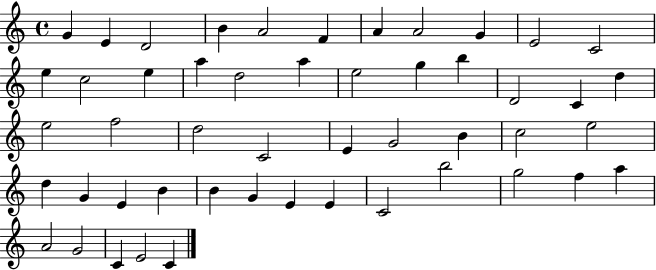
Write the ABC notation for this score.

X:1
T:
M:C
L:1/8
K:C
G2 E2 D4 | B2 A4 F2 | A2 A4 G2 | E4 C4 |
e2 c4 e2 | a2 d4 a2 | e4 g2 b2 | D4 C2 d2 |
e4 f4 | d4 C4 | E2 G4 B2 | c4 e4 |
d2 G2 E2 B2 | B2 G2 E2 E2 | C4 b4 | g4 f2 a2 |
A4 G4 | C2 E4 C2 |]